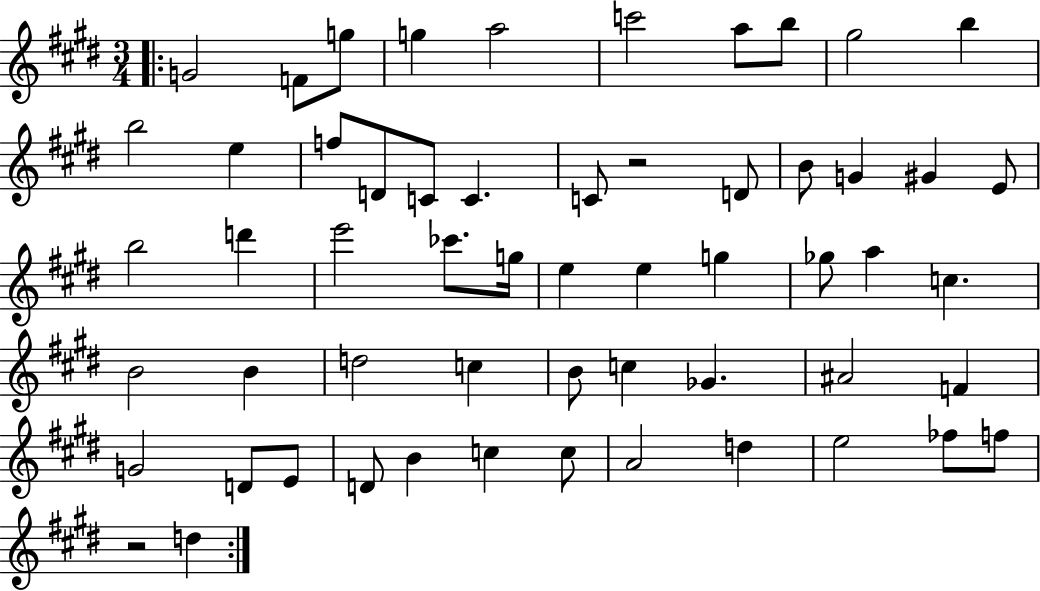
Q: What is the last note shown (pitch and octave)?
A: D5